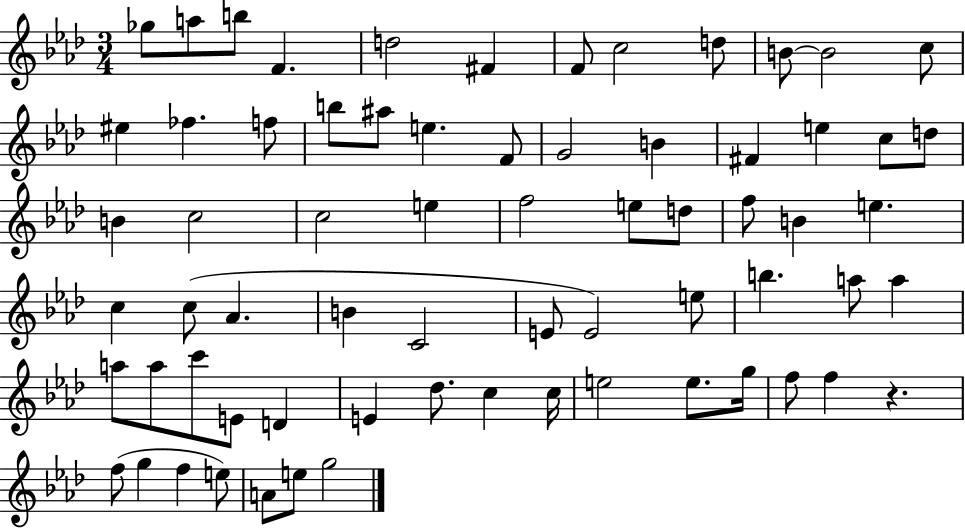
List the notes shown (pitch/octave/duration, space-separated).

Gb5/e A5/e B5/e F4/q. D5/h F#4/q F4/e C5/h D5/e B4/e B4/h C5/e E#5/q Fb5/q. F5/e B5/e A#5/e E5/q. F4/e G4/h B4/q F#4/q E5/q C5/e D5/e B4/q C5/h C5/h E5/q F5/h E5/e D5/e F5/e B4/q E5/q. C5/q C5/e Ab4/q. B4/q C4/h E4/e E4/h E5/e B5/q. A5/e A5/q A5/e A5/e C6/e E4/e D4/q E4/q Db5/e. C5/q C5/s E5/h E5/e. G5/s F5/e F5/q R/q. F5/e G5/q F5/q E5/e A4/e E5/e G5/h